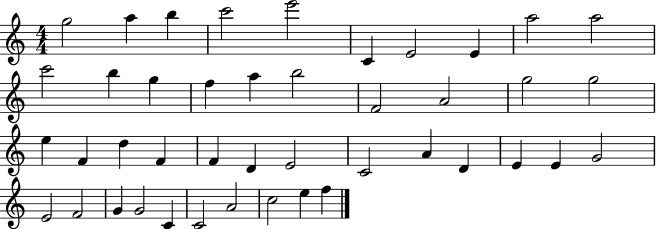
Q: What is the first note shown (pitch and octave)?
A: G5